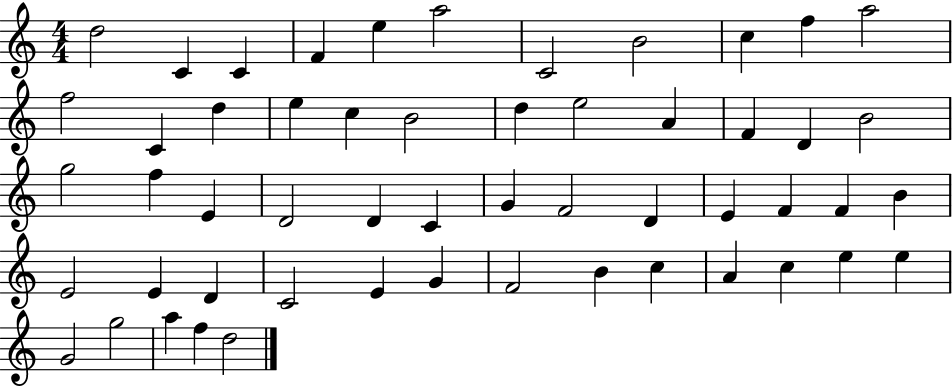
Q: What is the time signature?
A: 4/4